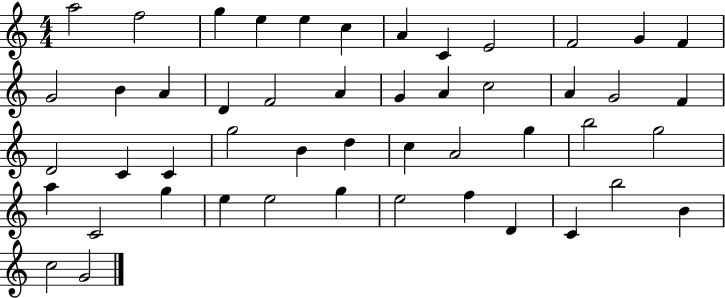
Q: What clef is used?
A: treble